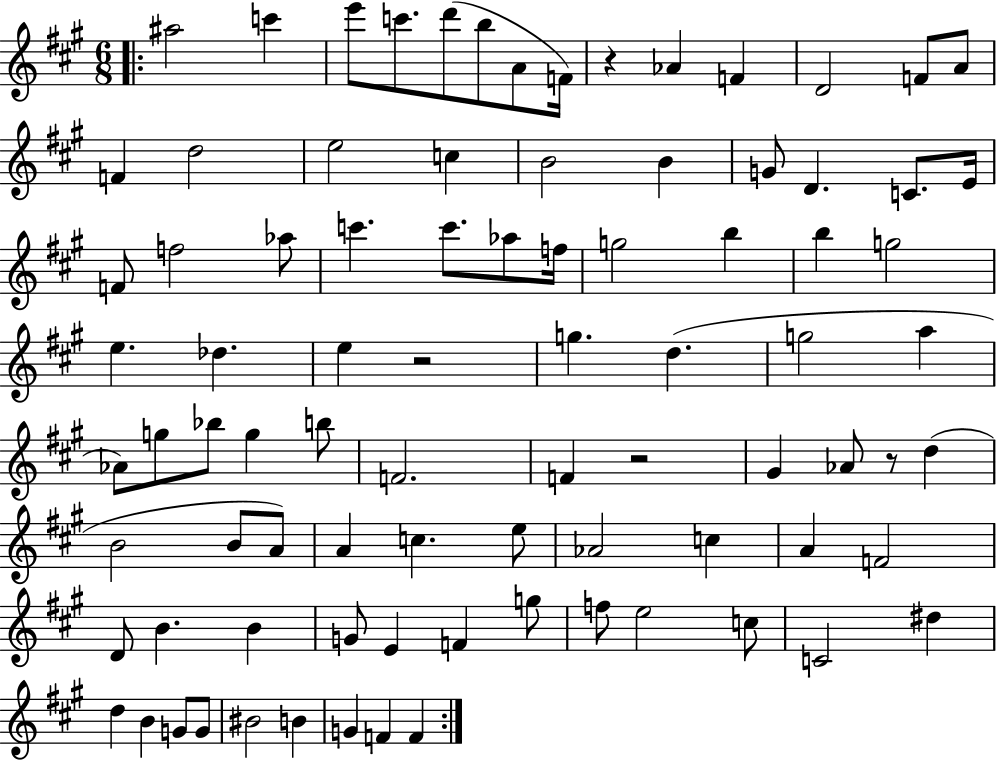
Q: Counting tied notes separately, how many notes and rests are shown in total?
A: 86